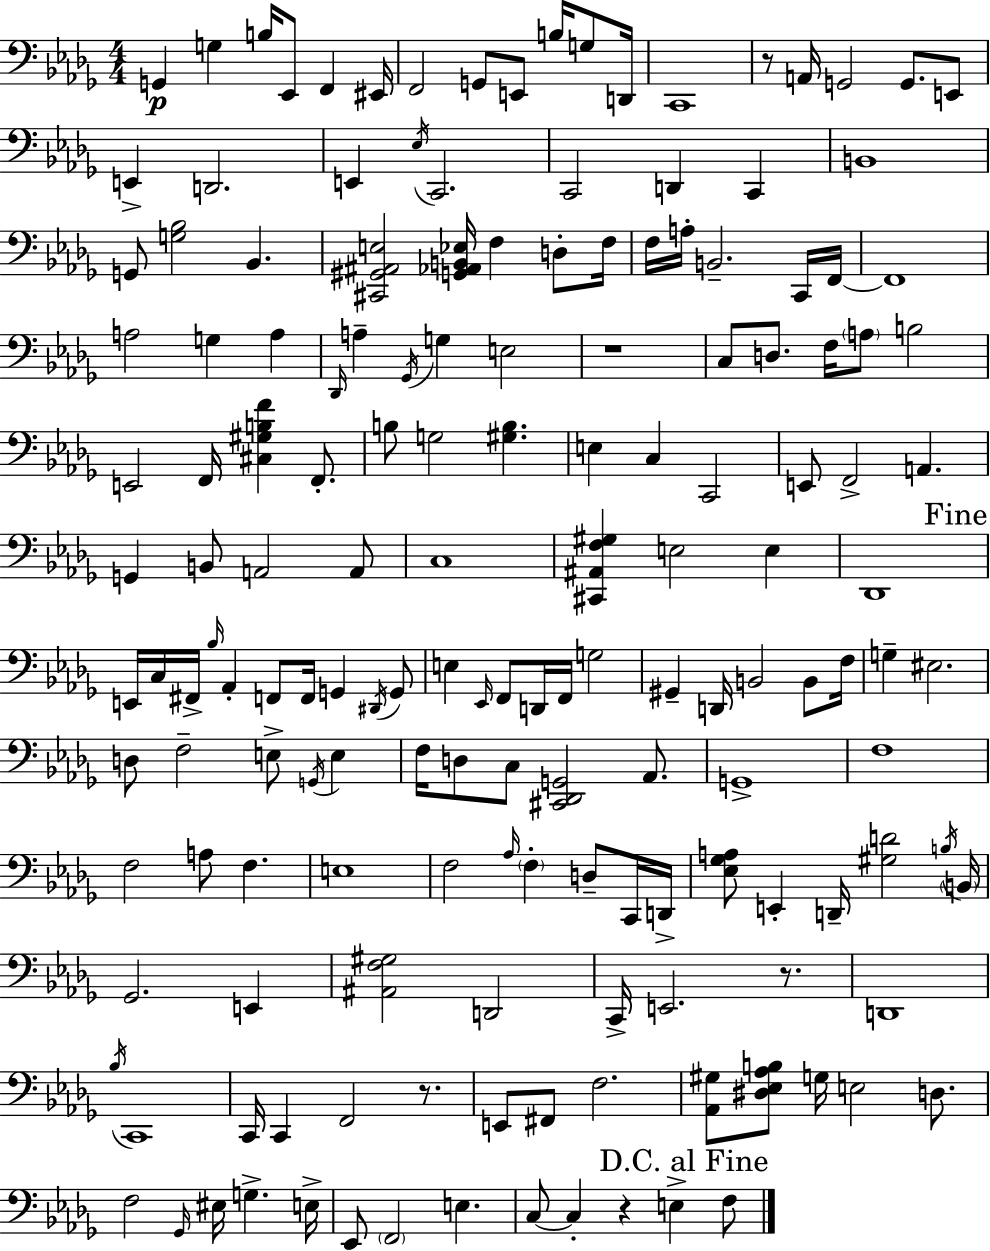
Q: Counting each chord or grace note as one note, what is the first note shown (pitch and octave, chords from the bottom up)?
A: G2